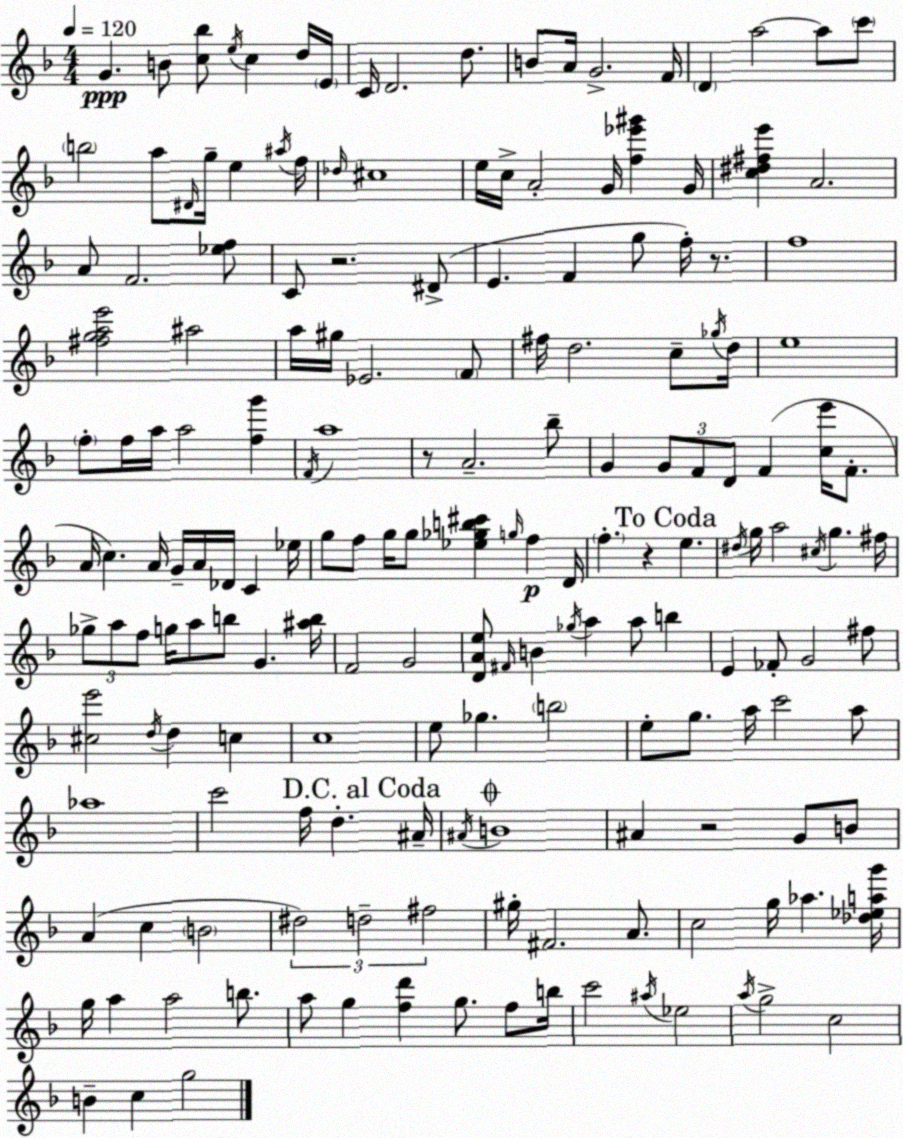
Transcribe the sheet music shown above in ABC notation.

X:1
T:
M:4/4
L:1/8
Q:1/4=120
K:F
!ppp!G3 =B [c_b] {/e/2} c2 d/2 E/2 | C/2 D6 d3/2 | =B A/2 !accent!G6 F/2 | D2 a4- a c' |
=b4 a {^D/2} !tenuto!g/2 e2 {/^a/2} f/2 | {_d/2} ^c8 | e/2 !accent!c/2 .A4 G/2 [f_e'^g']2 =G/2 | [c^d^fe']2 A6 |
A F6 [_ef] | C z6 (!accent!^D | E3 F2 g .f/2) z3/2 | f8 |
[^fgae']4 ^a4 | a/2 ^g/2 _E6 F | ^f/2 d6 !tenuto!c {/_g/2} d/2 | e8 |
.f f/2 a/2 a4 [fg']2 | {/F/2} a8 | z !tenuto!A6 !tenuto!b | G2 (3G F D (F2 [ce']/2 .F3/2 |
A/2 c3) A/2 !tenuto!G/2 A/2 _D/2 C2 _e/2 | g f g/2 g [_e_g=b^c']2 {=g/2} !p!f2 D/2 | .f3 z2 e3 "^To Coda"| {/^d/2} g/2 a4 {/^c/2} g3 ^f/2 |
(3!accent!_g a f =g/2 a =b =G3 [^a=b]/2 | F4 G4 | [DAe] {^F/2} =B2 {/_g/2} a2 a =b2 | E2 ._F G4 ^f |
[^ce']4 {/d/2} d2 =c2 | c8 | e _g3 =b4 | .e g3/2 a/2 c'4 a |
_a8 | c'4 f/2 .d3 !tenuto!^A/2 "^D.C. al Coda"| {/^A/2} !coda!=B8 | ^A2 z4 G =B |
(A2 c2 =B4 | (3^d4) !tenuto!=d4 ^f4 | .^g/2 ^F6 A3/2 | c4 g/2 _a3 [_d_e=ag']/2 |
g/2 a2 a4 =b3/2 | a g2 [fd']2 g3/2 f =b/2 | c'4 {/^a/2} _e4 | {/a/2} !accent!g4 c4 |
!tenuto!=B2 c2 g4 |]